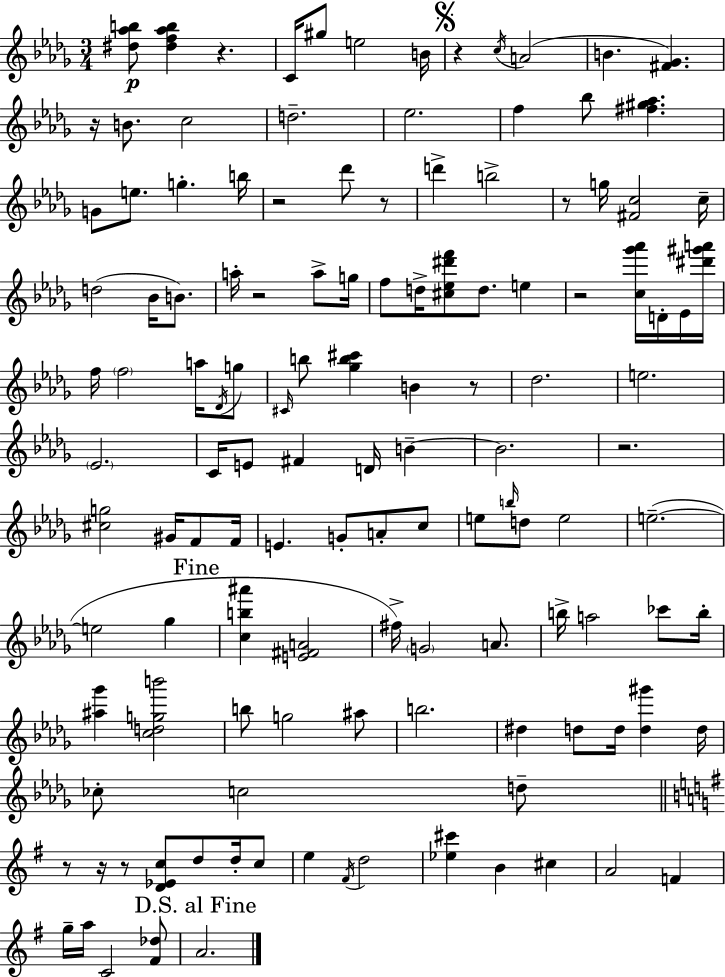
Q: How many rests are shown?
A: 13